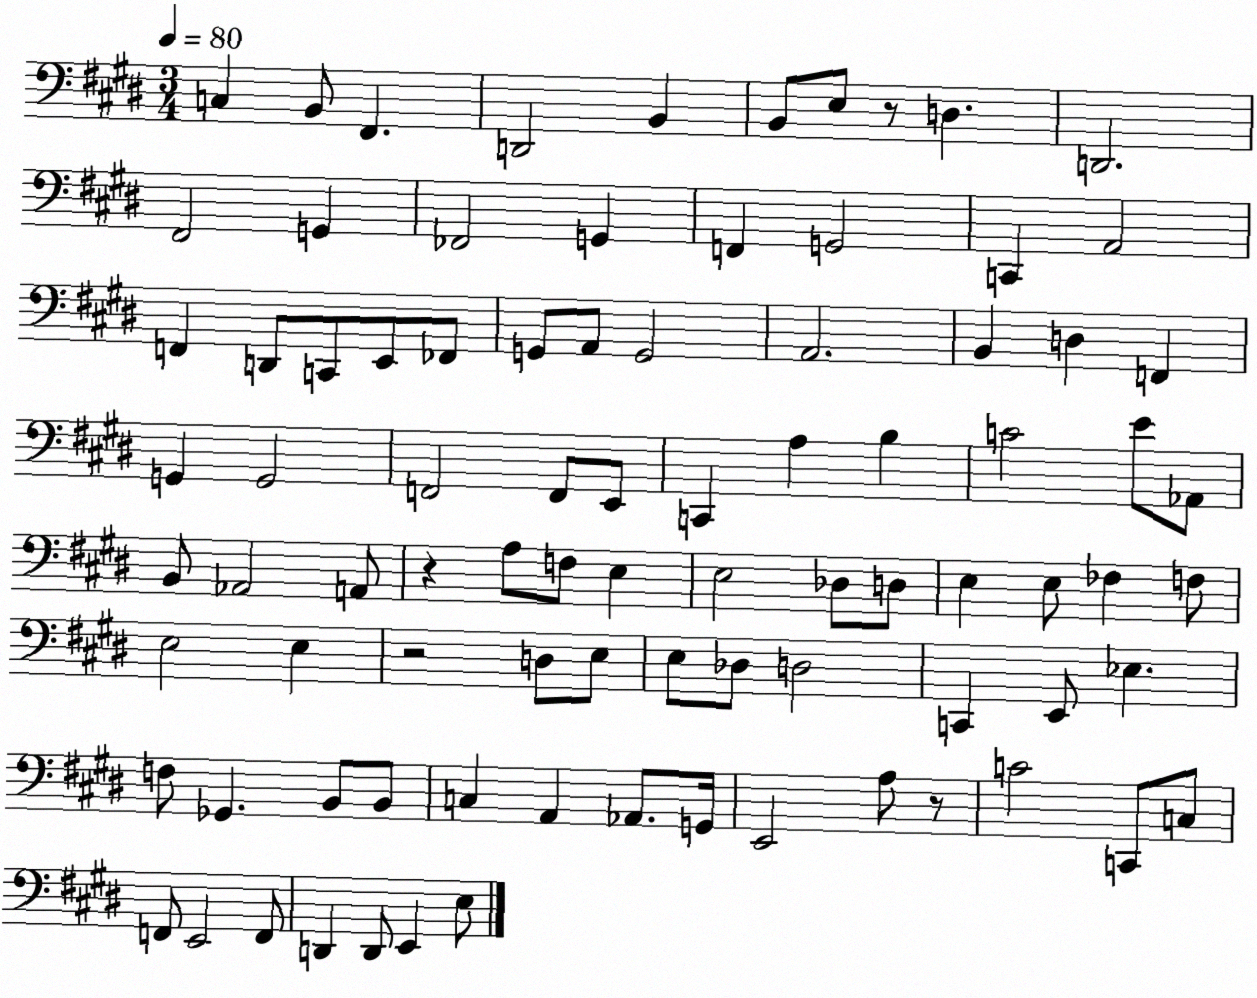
X:1
T:
M:3/4
L:1/8
Q:1/4=80
K:E clef=bass
=C,2 B,, F,,3 | =D,,4 B,,2 | B,, E, z =D,3 | =D,,6 |
F,,4 =G,,2 | _F,,4 =G,,2 | =F,,2 =G,,4 | =C,,2 A,,4 |
=F,,2 =D,, =C,, E,, _F,, | =G,, A,, =G,,4 | A,,6 | B,,2 =D,2 =F,,2 |
=G,,2 =G,,4 | =F,,4 =F,, E,, | =C,,2 A,2 B,2 | =C4 E _A,, |
B,, _A,,4 =A,, | z2 A, =F, E,2 | E,4 _D, =D, | E,2 E, _F,2 =F, |
E,4 E,2 | z4 =D, E, | E, _D, =D,4 | =C,,2 E,, _E,3 |
=F, _G,,3 B,, B,, | =C,2 A,,2 _A,,3/2 =G,,/2 | E,,4 A, z | =C4 =C,, =C, |
=F,, E,,4 =F,, | =D,,2 =D,, E,,2 E, |]